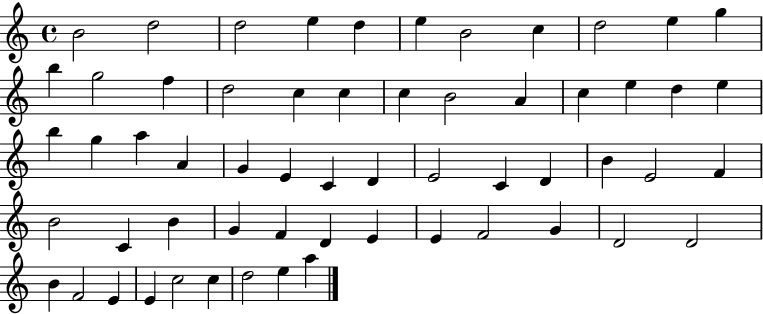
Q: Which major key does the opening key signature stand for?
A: C major